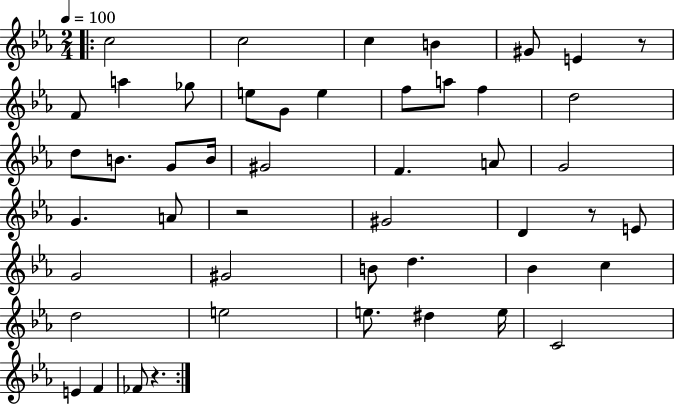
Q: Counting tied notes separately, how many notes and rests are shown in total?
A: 48